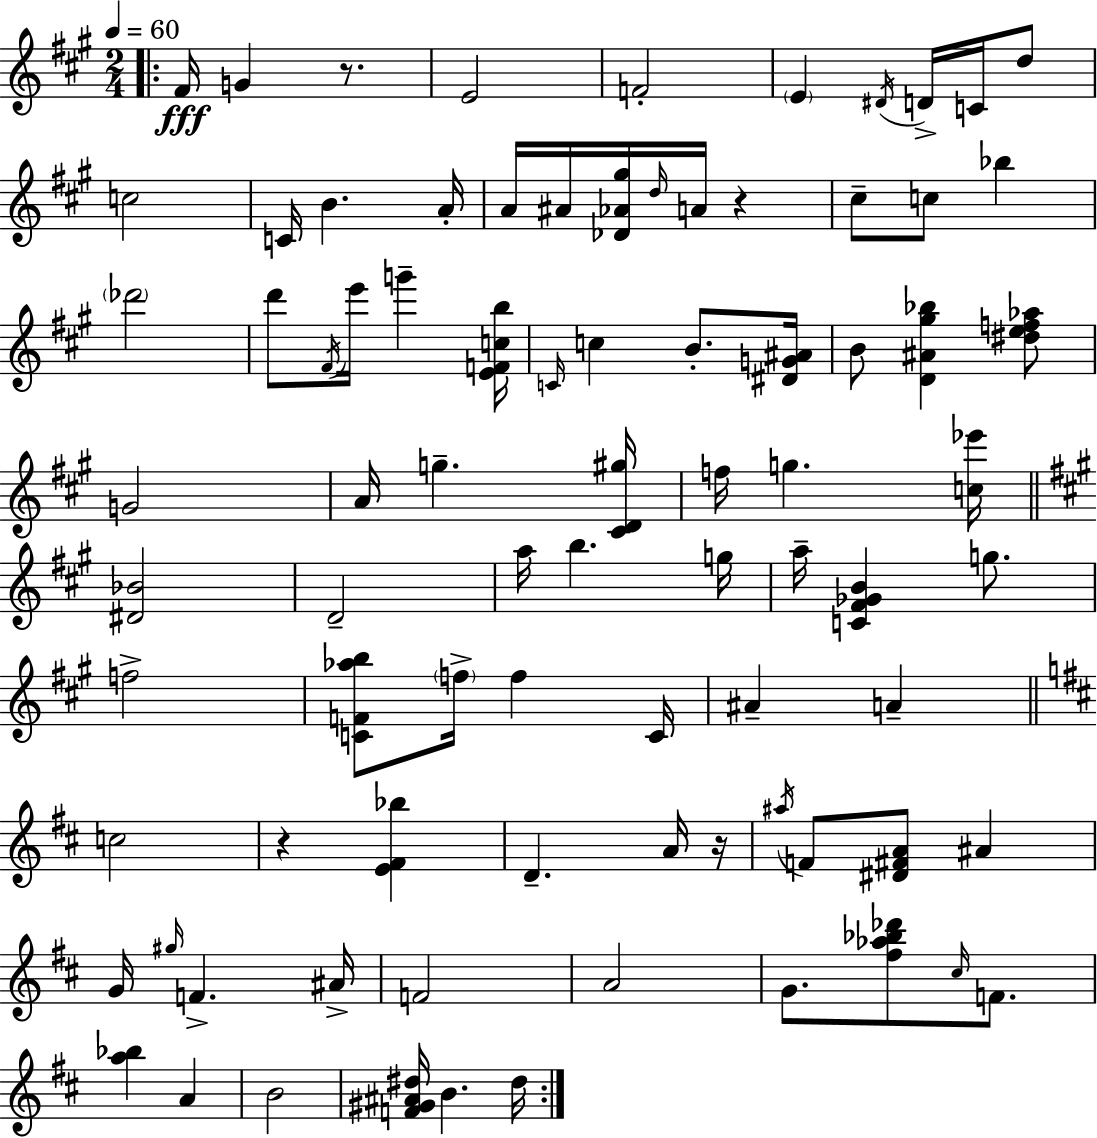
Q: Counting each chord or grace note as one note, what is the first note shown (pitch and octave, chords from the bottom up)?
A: F#4